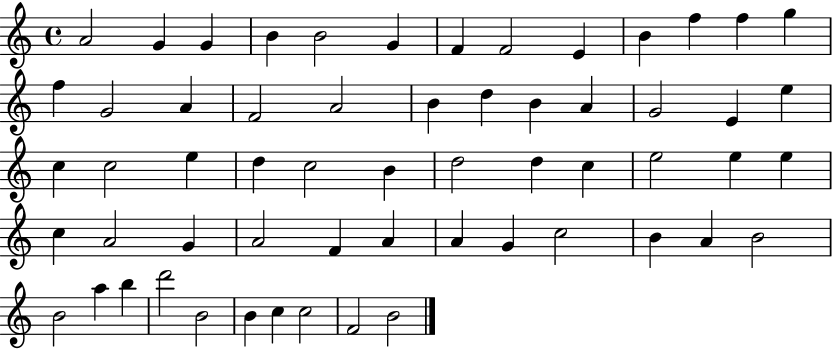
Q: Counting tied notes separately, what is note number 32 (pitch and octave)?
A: D5